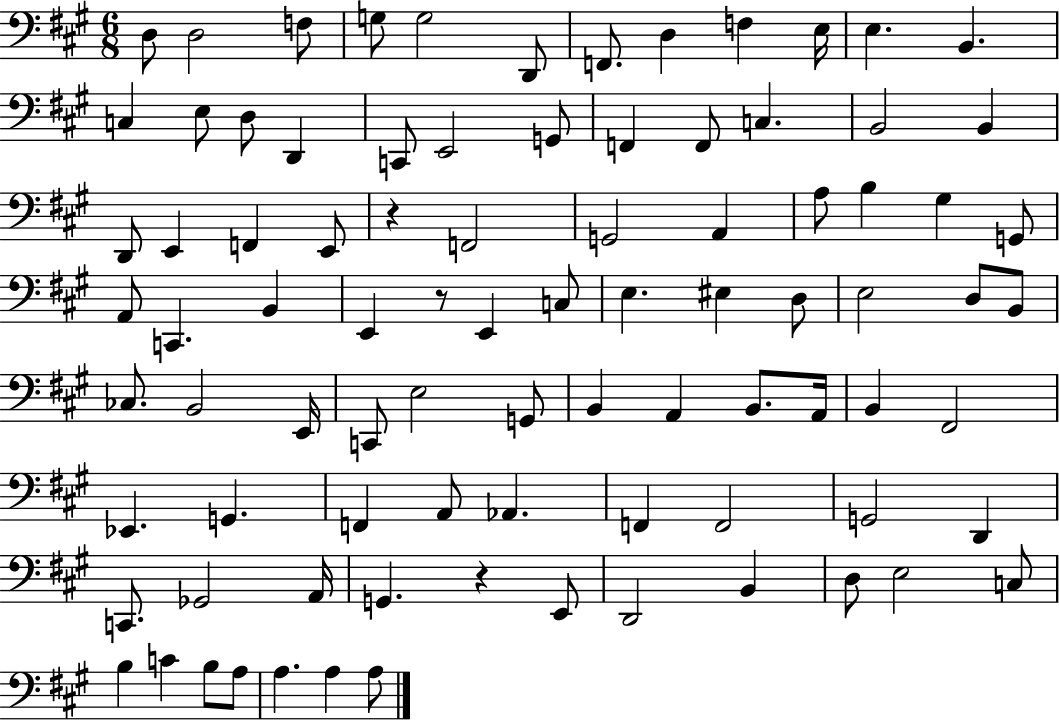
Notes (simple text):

D3/e D3/h F3/e G3/e G3/h D2/e F2/e. D3/q F3/q E3/s E3/q. B2/q. C3/q E3/e D3/e D2/q C2/e E2/h G2/e F2/q F2/e C3/q. B2/h B2/q D2/e E2/q F2/q E2/e R/q F2/h G2/h A2/q A3/e B3/q G#3/q G2/e A2/e C2/q. B2/q E2/q R/e E2/q C3/e E3/q. E#3/q D3/e E3/h D3/e B2/e Cb3/e. B2/h E2/s C2/e E3/h G2/e B2/q A2/q B2/e. A2/s B2/q F#2/h Eb2/q. G2/q. F2/q A2/e Ab2/q. F2/q F2/h G2/h D2/q C2/e. Gb2/h A2/s G2/q. R/q E2/e D2/h B2/q D3/e E3/h C3/e B3/q C4/q B3/e A3/e A3/q. A3/q A3/e